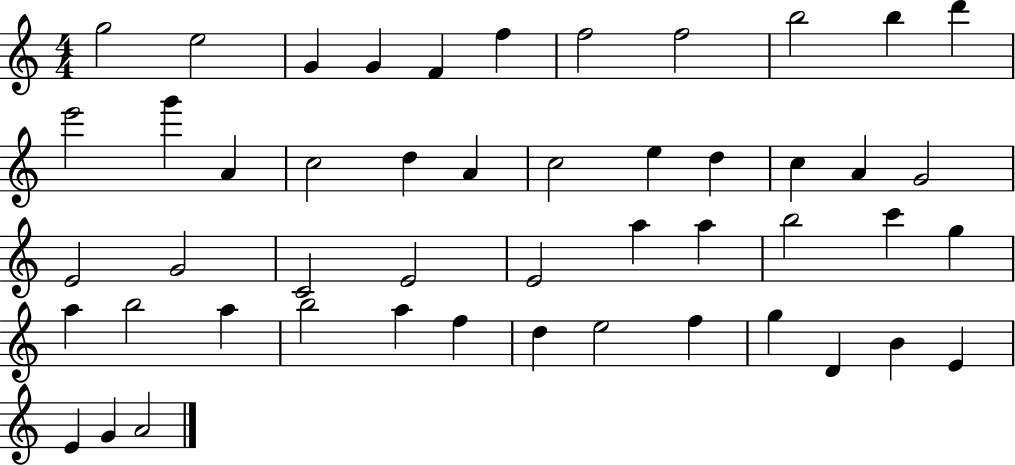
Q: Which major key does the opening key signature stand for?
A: C major